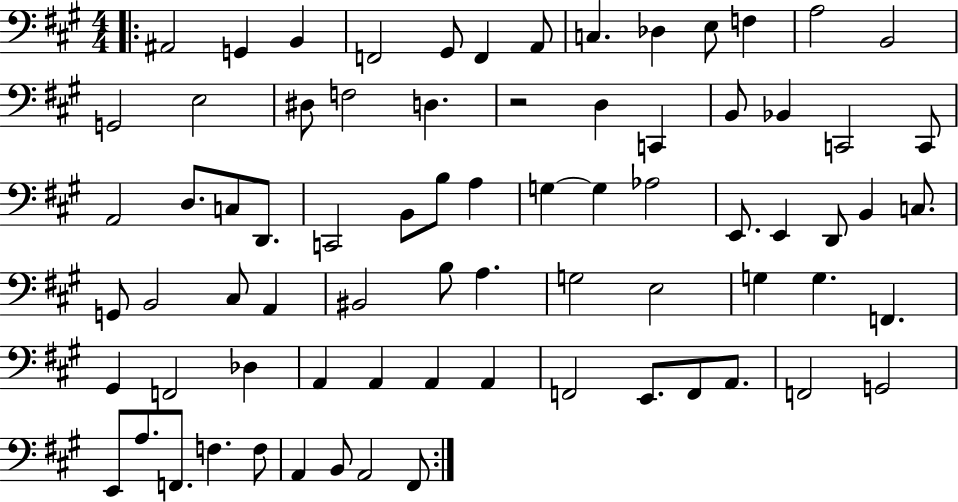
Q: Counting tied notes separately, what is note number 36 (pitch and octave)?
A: E2